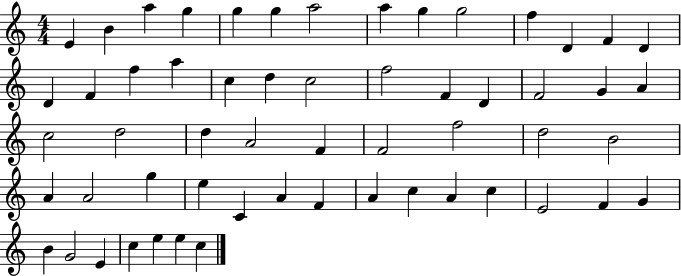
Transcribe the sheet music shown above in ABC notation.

X:1
T:
M:4/4
L:1/8
K:C
E2 B2 a2 g2 | g2 g2 a4 | a2 g2 g4 | f2 D2 F2 D2 |
D2 F2 f2 a2 | c2 d2 c4 | f4 F2 D2 | F4 G2 A2 |
c4 d4 | d2 A4 F2 | F4 f4 | d4 B4 |
A2 A4 g2 | e2 C2 A2 F2 | A2 c2 A2 c2 | E4 F2 G2 |
B2 G4 E2 | c2 e2 e2 c2 |]